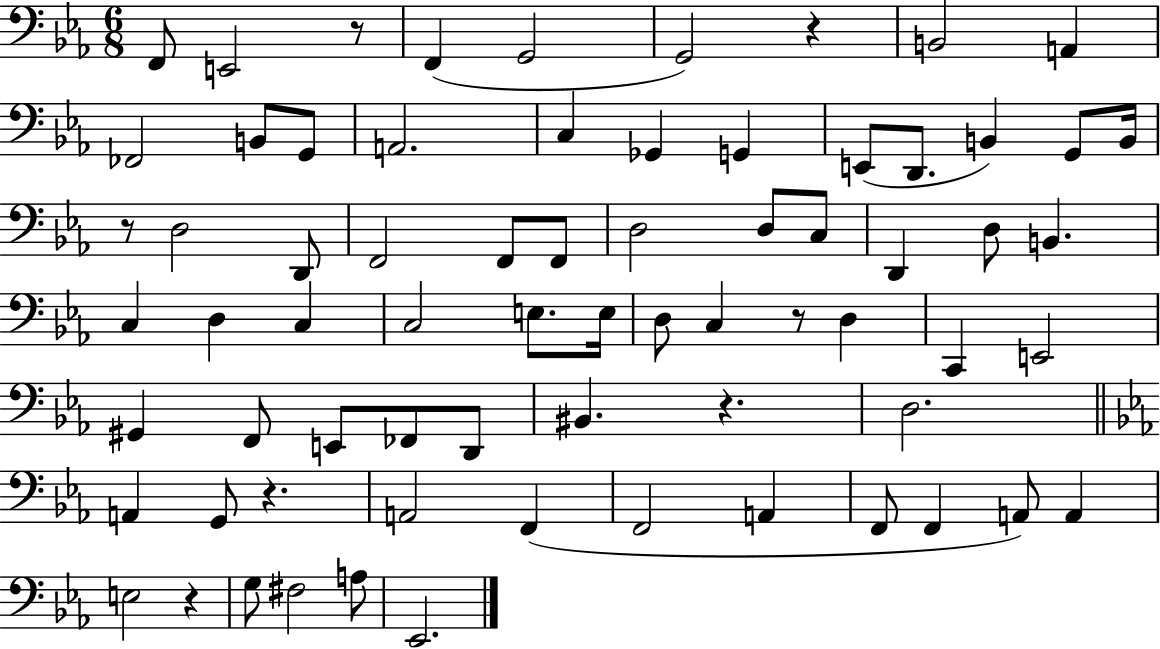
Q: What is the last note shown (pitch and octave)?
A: Eb2